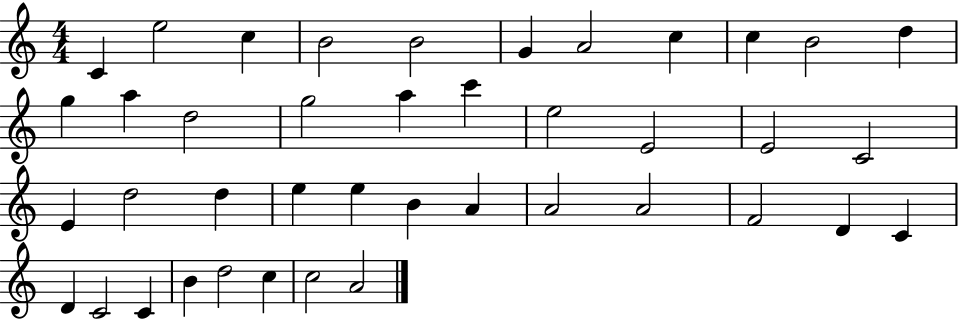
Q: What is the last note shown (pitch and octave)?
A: A4